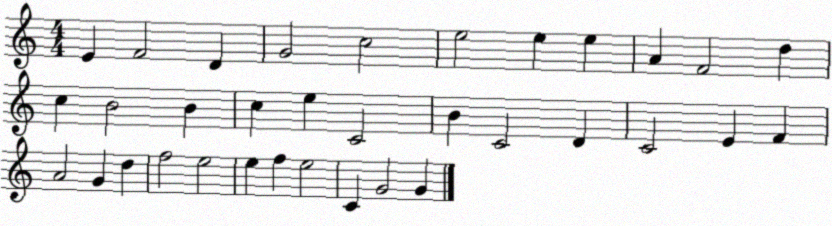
X:1
T:
M:4/4
L:1/8
K:C
E2 F4 D2 | G4 c4 | e4 e2 e2 | A2 F4 d2 |
c2 B4 B2 | c2 e2 C4 | B2 C4 D2 | C4 E2 F2 |
A4 G2 d2 | f4 e4 | e2 f2 e4 | C2 G4 G2 |]